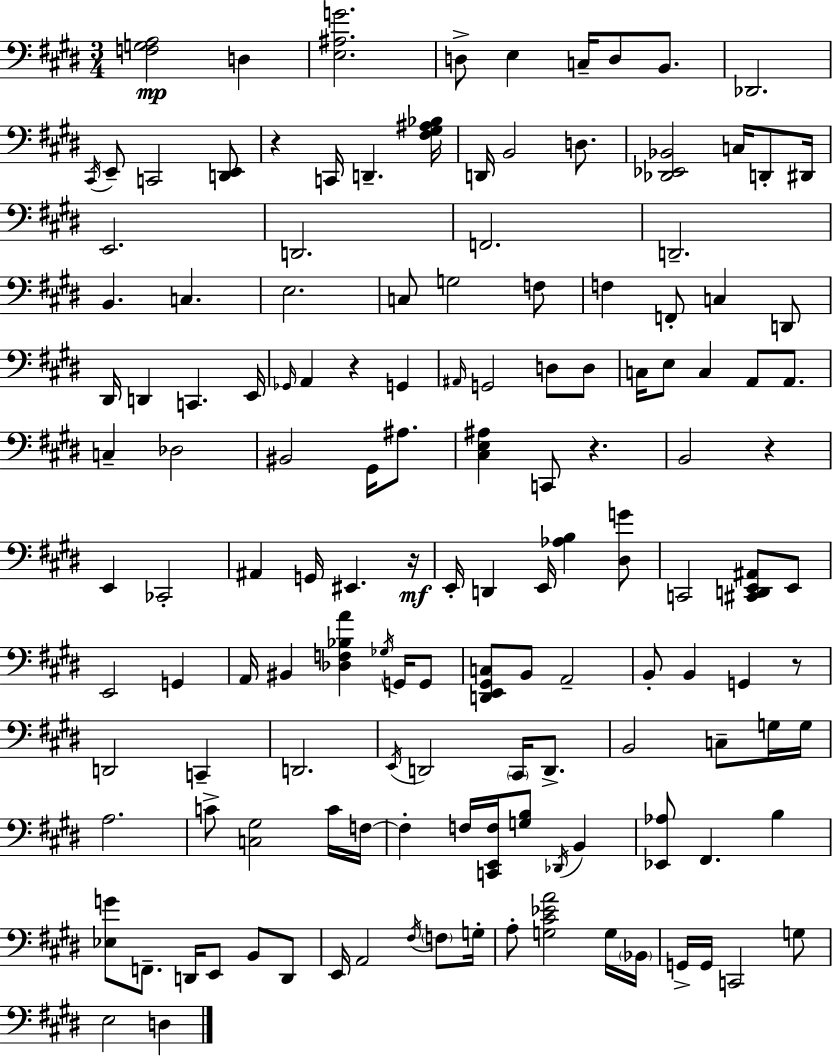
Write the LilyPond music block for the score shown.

{
  \clef bass
  \numericTimeSignature
  \time 3/4
  \key e \major
  <f g a>2\mp d4 | <e ais g'>2. | d8-> e4 c16-- d8 b,8. | des,2. | \break \acciaccatura { cis,16 } e,8-- c,2 <d, e,>8 | r4 c,16 d,4.-- <fis gis ais bes>16 | d,16 b,2 d8. | <des, ees, bes,>2 c16 d,8-. dis,16 | \break e,2. | d,2. | f,2. | d,2.-- | \break b,4. c4. | e2. | c8 g2 f8 | f4 f,8-. c4 d,8 | \break dis,16 d,4 c,4. e,16 | \grace { ges,16 } a,4 r4 g,4 | \grace { ais,16 } g,2 d8 d8 | c16 e8 c4 a,8 a,8. | \break c4-- des2 | bis,2 gis,16 ais8. | <cis e ais>4 c,8 r4. | b,2 r4 | \break e,4 ces,2-. | ais,4 g,16 eis,4. r16\mf | e,16-. d,4 e,16 <aes b>4 <dis g'>8 | c,2 <cis, d, e, ais,>8 e,8 | \break e,2 g,4 | a,16 bis,4 <des f bes a'>4 \acciaccatura { ges16 } g,16 g,8 | <d, e, gis, c>8 b,8 a,2-- | b,8-. b,4 g,4 r8 | \break d,2 c,4-- | d,2. | \acciaccatura { e,16 } d,2 \parenthesize cis,16 d,8.-> | b,2 c8-- g16 g16 | \break a2. | c'8-> <c gis>2 c'16 f16~ | f4-. f16 <c, e, f>16 <g b>8 \acciaccatura { des,16 } b,4 | <ees, aes>8 fis,4. b4 | \break <ees g'>8 f,8.-- d,16 e,8 b,8 d,8 | e,16 a,2 \acciaccatura { fis16 } \parenthesize f8 g16-. | a8-. <g cis' ees' a'>2 g16 \parenthesize bes,16 | g,16-> g,16 c,2 g8 | \break e2 d4 | \bar "|."
}